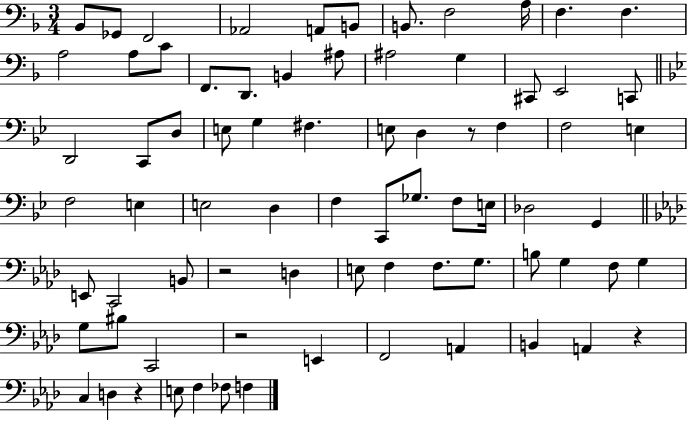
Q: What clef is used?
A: bass